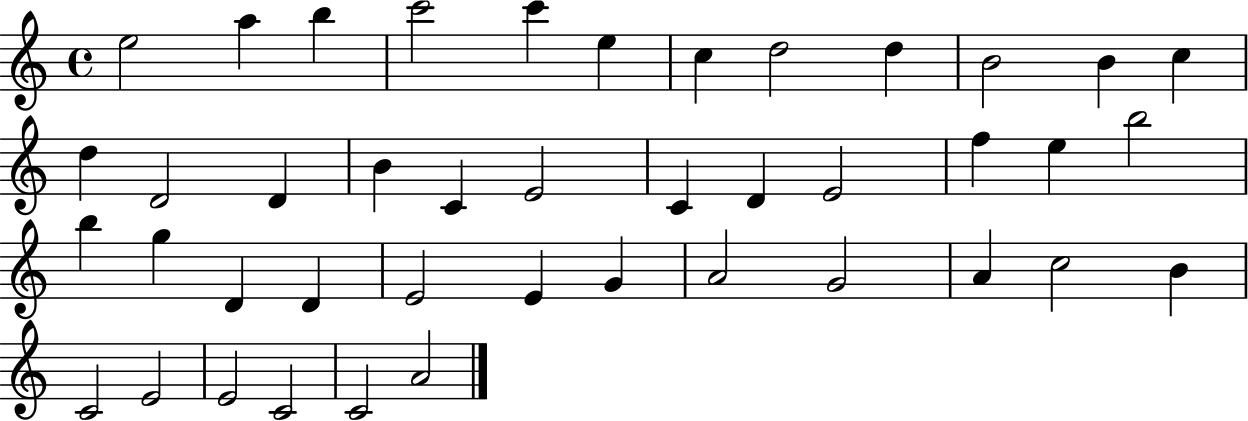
E5/h A5/q B5/q C6/h C6/q E5/q C5/q D5/h D5/q B4/h B4/q C5/q D5/q D4/h D4/q B4/q C4/q E4/h C4/q D4/q E4/h F5/q E5/q B5/h B5/q G5/q D4/q D4/q E4/h E4/q G4/q A4/h G4/h A4/q C5/h B4/q C4/h E4/h E4/h C4/h C4/h A4/h